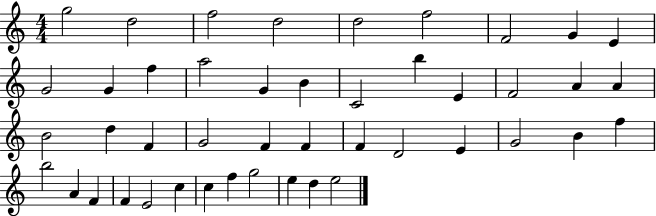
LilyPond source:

{
  \clef treble
  \numericTimeSignature
  \time 4/4
  \key c \major
  g''2 d''2 | f''2 d''2 | d''2 f''2 | f'2 g'4 e'4 | \break g'2 g'4 f''4 | a''2 g'4 b'4 | c'2 b''4 e'4 | f'2 a'4 a'4 | \break b'2 d''4 f'4 | g'2 f'4 f'4 | f'4 d'2 e'4 | g'2 b'4 f''4 | \break b''2 a'4 f'4 | f'4 e'2 c''4 | c''4 f''4 g''2 | e''4 d''4 e''2 | \break \bar "|."
}